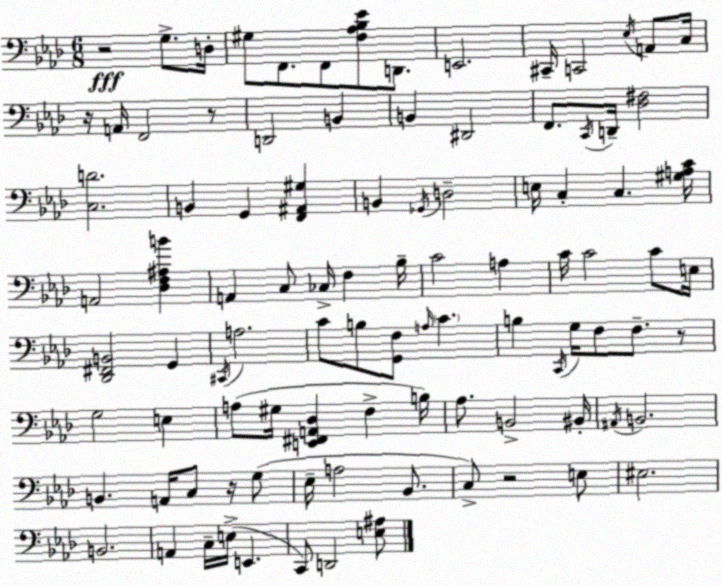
X:1
T:
M:6/8
L:1/8
K:Fm clef=bass
!fff!z4 !accent!G,3/2 .=D,/2 | ^G, F,,3/2 F,, [F,A,B,E] =D,,3/2 | =E,,6 | !tenuto!^C,,/2 =C,,4 {/E,/2} =A,, =C,/2 |
z/2 =A,,/2 F,,4 z | =D,,4 =B,,2 | =B,,2 ^D,,4 | F,,3/2 {/C,,/2} !tenuto!=D,,/2 [_D,^F,]4 |
[C,=D]6 | =B,,2 G,,2 [F,,^A,,^G,]2 | =B,,2 {/_G,,/2} !tenuto!=D,4 | =E,/2 .C,2 C,3 [^G,=A,C]/2 |
=A,,4 [D,F,^A,=B]2 | =A,,2 C, !accent!_C,/2 F,2 !tenuto!B,/2 | C4 =A,2 | C/2 C4 C =E,/2 |
[D,,^F,,=B,,]4 G,,2 | {/^C,,/2} =A,6 | C =B, [G,,F,] {=A,/2} C3 | =B,2 {/C,,/2} G,/2 F, !tenuto!F,3/2 z |
G,4 =E,2 | (=A, ^G,/2 [=E,,^F,,=A,,D,]2 !accent!=F,2 =B,/2) | A,3/2 !accent!=B,,4 .^B,,/2 | {/^A,,/2} =B,,6 |
=B,,3 =A,,/2 C, z/2 (G, | !tenuto!E,/2 =A,4 B,,3/2 | !accent!C,) z4 =E, | ^E,6 |
=B,,6 | =A,,2 !tenuto!C,/2 (!accent!=E,/2 =E,,3 | C,,) =D,,4 [=E,^A,] |]